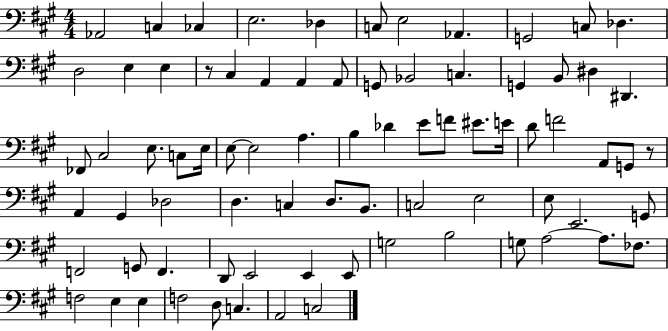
{
  \clef bass
  \numericTimeSignature
  \time 4/4
  \key a \major
  aes,2 c4 ces4 | e2. des4 | c8 e2 aes,4. | g,2 c8 des4. | \break d2 e4 e4 | r8 cis4 a,4 a,4 a,8 | g,8 bes,2 c4. | g,4 b,8 dis4 dis,4. | \break fes,8 cis2 e8. c8 e16 | e8~ e2 a4. | b4 des'4 e'8 f'8 eis'8. e'16 | d'8 f'2 a,8 g,8 r8 | \break a,4 gis,4 des2 | d4. c4 d8. b,8. | c2 e2 | e8 e,2. g,8 | \break f,2 g,8 f,4. | d,8 e,2 e,4 e,8 | g2 b2 | g8 a2~ a8. fes8. | \break f2 e4 e4 | f2 d8 c4. | a,2 c2 | \bar "|."
}